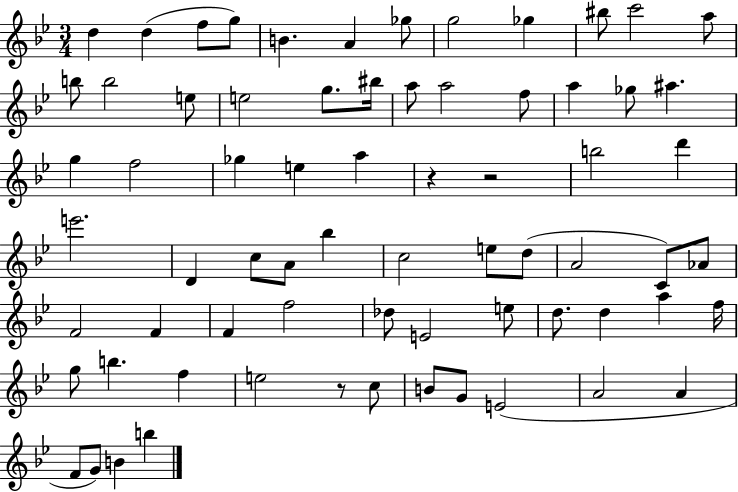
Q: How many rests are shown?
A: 3